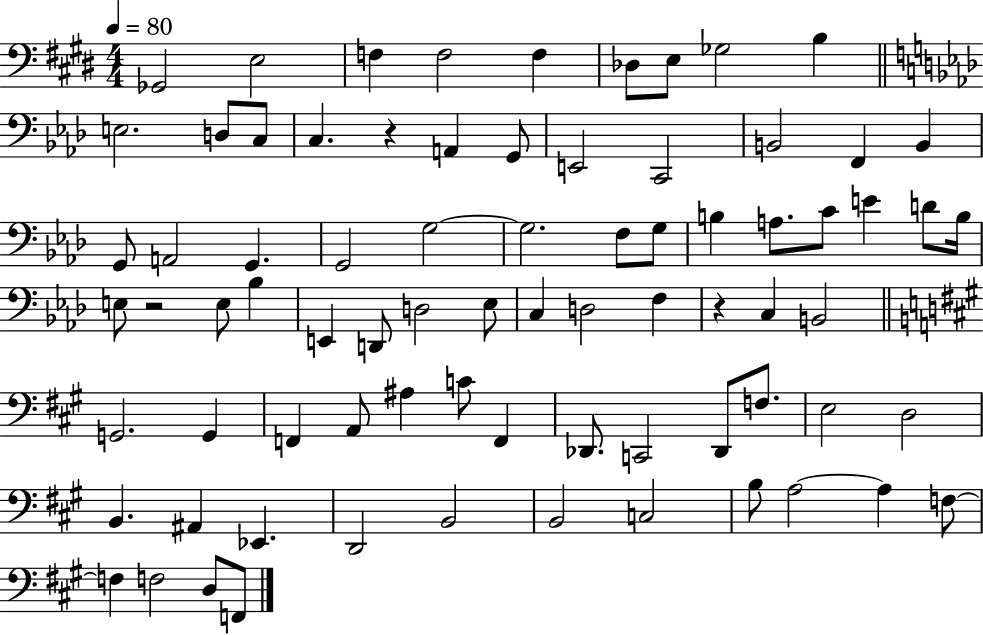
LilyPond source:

{
  \clef bass
  \numericTimeSignature
  \time 4/4
  \key e \major
  \tempo 4 = 80
  ges,2 e2 | f4 f2 f4 | des8 e8 ges2 b4 | \bar "||" \break \key aes \major e2. d8 c8 | c4. r4 a,4 g,8 | e,2 c,2 | b,2 f,4 b,4 | \break g,8 a,2 g,4. | g,2 g2~ | g2. f8 g8 | b4 a8. c'8 e'4 d'8 b16 | \break e8 r2 e8 bes4 | e,4 d,8 d2 ees8 | c4 d2 f4 | r4 c4 b,2 | \break \bar "||" \break \key a \major g,2. g,4 | f,4 a,8 ais4 c'8 f,4 | des,8. c,2 des,8 f8. | e2 d2 | \break b,4. ais,4 ees,4. | d,2 b,2 | b,2 c2 | b8 a2~ a4 f8~ | \break f4 f2 d8 f,8 | \bar "|."
}